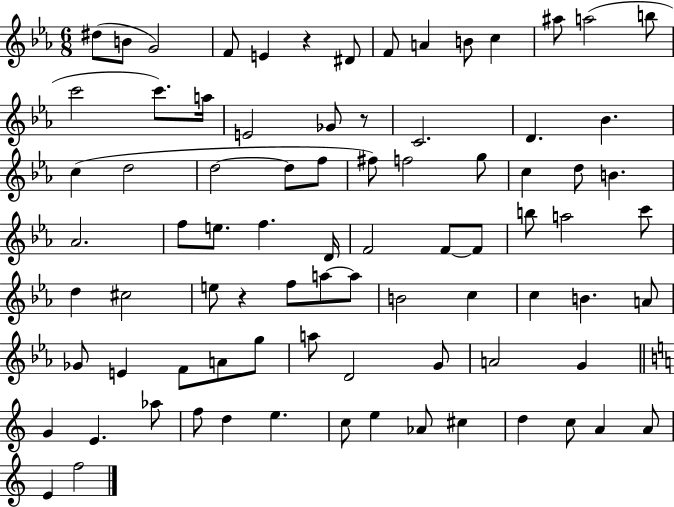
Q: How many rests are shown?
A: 3